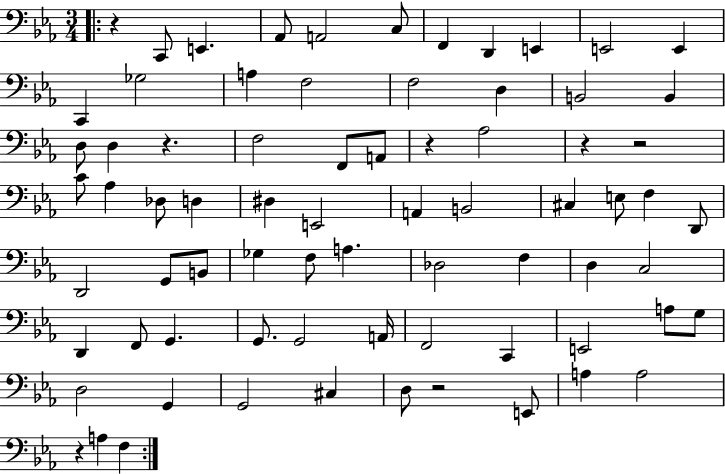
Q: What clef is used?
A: bass